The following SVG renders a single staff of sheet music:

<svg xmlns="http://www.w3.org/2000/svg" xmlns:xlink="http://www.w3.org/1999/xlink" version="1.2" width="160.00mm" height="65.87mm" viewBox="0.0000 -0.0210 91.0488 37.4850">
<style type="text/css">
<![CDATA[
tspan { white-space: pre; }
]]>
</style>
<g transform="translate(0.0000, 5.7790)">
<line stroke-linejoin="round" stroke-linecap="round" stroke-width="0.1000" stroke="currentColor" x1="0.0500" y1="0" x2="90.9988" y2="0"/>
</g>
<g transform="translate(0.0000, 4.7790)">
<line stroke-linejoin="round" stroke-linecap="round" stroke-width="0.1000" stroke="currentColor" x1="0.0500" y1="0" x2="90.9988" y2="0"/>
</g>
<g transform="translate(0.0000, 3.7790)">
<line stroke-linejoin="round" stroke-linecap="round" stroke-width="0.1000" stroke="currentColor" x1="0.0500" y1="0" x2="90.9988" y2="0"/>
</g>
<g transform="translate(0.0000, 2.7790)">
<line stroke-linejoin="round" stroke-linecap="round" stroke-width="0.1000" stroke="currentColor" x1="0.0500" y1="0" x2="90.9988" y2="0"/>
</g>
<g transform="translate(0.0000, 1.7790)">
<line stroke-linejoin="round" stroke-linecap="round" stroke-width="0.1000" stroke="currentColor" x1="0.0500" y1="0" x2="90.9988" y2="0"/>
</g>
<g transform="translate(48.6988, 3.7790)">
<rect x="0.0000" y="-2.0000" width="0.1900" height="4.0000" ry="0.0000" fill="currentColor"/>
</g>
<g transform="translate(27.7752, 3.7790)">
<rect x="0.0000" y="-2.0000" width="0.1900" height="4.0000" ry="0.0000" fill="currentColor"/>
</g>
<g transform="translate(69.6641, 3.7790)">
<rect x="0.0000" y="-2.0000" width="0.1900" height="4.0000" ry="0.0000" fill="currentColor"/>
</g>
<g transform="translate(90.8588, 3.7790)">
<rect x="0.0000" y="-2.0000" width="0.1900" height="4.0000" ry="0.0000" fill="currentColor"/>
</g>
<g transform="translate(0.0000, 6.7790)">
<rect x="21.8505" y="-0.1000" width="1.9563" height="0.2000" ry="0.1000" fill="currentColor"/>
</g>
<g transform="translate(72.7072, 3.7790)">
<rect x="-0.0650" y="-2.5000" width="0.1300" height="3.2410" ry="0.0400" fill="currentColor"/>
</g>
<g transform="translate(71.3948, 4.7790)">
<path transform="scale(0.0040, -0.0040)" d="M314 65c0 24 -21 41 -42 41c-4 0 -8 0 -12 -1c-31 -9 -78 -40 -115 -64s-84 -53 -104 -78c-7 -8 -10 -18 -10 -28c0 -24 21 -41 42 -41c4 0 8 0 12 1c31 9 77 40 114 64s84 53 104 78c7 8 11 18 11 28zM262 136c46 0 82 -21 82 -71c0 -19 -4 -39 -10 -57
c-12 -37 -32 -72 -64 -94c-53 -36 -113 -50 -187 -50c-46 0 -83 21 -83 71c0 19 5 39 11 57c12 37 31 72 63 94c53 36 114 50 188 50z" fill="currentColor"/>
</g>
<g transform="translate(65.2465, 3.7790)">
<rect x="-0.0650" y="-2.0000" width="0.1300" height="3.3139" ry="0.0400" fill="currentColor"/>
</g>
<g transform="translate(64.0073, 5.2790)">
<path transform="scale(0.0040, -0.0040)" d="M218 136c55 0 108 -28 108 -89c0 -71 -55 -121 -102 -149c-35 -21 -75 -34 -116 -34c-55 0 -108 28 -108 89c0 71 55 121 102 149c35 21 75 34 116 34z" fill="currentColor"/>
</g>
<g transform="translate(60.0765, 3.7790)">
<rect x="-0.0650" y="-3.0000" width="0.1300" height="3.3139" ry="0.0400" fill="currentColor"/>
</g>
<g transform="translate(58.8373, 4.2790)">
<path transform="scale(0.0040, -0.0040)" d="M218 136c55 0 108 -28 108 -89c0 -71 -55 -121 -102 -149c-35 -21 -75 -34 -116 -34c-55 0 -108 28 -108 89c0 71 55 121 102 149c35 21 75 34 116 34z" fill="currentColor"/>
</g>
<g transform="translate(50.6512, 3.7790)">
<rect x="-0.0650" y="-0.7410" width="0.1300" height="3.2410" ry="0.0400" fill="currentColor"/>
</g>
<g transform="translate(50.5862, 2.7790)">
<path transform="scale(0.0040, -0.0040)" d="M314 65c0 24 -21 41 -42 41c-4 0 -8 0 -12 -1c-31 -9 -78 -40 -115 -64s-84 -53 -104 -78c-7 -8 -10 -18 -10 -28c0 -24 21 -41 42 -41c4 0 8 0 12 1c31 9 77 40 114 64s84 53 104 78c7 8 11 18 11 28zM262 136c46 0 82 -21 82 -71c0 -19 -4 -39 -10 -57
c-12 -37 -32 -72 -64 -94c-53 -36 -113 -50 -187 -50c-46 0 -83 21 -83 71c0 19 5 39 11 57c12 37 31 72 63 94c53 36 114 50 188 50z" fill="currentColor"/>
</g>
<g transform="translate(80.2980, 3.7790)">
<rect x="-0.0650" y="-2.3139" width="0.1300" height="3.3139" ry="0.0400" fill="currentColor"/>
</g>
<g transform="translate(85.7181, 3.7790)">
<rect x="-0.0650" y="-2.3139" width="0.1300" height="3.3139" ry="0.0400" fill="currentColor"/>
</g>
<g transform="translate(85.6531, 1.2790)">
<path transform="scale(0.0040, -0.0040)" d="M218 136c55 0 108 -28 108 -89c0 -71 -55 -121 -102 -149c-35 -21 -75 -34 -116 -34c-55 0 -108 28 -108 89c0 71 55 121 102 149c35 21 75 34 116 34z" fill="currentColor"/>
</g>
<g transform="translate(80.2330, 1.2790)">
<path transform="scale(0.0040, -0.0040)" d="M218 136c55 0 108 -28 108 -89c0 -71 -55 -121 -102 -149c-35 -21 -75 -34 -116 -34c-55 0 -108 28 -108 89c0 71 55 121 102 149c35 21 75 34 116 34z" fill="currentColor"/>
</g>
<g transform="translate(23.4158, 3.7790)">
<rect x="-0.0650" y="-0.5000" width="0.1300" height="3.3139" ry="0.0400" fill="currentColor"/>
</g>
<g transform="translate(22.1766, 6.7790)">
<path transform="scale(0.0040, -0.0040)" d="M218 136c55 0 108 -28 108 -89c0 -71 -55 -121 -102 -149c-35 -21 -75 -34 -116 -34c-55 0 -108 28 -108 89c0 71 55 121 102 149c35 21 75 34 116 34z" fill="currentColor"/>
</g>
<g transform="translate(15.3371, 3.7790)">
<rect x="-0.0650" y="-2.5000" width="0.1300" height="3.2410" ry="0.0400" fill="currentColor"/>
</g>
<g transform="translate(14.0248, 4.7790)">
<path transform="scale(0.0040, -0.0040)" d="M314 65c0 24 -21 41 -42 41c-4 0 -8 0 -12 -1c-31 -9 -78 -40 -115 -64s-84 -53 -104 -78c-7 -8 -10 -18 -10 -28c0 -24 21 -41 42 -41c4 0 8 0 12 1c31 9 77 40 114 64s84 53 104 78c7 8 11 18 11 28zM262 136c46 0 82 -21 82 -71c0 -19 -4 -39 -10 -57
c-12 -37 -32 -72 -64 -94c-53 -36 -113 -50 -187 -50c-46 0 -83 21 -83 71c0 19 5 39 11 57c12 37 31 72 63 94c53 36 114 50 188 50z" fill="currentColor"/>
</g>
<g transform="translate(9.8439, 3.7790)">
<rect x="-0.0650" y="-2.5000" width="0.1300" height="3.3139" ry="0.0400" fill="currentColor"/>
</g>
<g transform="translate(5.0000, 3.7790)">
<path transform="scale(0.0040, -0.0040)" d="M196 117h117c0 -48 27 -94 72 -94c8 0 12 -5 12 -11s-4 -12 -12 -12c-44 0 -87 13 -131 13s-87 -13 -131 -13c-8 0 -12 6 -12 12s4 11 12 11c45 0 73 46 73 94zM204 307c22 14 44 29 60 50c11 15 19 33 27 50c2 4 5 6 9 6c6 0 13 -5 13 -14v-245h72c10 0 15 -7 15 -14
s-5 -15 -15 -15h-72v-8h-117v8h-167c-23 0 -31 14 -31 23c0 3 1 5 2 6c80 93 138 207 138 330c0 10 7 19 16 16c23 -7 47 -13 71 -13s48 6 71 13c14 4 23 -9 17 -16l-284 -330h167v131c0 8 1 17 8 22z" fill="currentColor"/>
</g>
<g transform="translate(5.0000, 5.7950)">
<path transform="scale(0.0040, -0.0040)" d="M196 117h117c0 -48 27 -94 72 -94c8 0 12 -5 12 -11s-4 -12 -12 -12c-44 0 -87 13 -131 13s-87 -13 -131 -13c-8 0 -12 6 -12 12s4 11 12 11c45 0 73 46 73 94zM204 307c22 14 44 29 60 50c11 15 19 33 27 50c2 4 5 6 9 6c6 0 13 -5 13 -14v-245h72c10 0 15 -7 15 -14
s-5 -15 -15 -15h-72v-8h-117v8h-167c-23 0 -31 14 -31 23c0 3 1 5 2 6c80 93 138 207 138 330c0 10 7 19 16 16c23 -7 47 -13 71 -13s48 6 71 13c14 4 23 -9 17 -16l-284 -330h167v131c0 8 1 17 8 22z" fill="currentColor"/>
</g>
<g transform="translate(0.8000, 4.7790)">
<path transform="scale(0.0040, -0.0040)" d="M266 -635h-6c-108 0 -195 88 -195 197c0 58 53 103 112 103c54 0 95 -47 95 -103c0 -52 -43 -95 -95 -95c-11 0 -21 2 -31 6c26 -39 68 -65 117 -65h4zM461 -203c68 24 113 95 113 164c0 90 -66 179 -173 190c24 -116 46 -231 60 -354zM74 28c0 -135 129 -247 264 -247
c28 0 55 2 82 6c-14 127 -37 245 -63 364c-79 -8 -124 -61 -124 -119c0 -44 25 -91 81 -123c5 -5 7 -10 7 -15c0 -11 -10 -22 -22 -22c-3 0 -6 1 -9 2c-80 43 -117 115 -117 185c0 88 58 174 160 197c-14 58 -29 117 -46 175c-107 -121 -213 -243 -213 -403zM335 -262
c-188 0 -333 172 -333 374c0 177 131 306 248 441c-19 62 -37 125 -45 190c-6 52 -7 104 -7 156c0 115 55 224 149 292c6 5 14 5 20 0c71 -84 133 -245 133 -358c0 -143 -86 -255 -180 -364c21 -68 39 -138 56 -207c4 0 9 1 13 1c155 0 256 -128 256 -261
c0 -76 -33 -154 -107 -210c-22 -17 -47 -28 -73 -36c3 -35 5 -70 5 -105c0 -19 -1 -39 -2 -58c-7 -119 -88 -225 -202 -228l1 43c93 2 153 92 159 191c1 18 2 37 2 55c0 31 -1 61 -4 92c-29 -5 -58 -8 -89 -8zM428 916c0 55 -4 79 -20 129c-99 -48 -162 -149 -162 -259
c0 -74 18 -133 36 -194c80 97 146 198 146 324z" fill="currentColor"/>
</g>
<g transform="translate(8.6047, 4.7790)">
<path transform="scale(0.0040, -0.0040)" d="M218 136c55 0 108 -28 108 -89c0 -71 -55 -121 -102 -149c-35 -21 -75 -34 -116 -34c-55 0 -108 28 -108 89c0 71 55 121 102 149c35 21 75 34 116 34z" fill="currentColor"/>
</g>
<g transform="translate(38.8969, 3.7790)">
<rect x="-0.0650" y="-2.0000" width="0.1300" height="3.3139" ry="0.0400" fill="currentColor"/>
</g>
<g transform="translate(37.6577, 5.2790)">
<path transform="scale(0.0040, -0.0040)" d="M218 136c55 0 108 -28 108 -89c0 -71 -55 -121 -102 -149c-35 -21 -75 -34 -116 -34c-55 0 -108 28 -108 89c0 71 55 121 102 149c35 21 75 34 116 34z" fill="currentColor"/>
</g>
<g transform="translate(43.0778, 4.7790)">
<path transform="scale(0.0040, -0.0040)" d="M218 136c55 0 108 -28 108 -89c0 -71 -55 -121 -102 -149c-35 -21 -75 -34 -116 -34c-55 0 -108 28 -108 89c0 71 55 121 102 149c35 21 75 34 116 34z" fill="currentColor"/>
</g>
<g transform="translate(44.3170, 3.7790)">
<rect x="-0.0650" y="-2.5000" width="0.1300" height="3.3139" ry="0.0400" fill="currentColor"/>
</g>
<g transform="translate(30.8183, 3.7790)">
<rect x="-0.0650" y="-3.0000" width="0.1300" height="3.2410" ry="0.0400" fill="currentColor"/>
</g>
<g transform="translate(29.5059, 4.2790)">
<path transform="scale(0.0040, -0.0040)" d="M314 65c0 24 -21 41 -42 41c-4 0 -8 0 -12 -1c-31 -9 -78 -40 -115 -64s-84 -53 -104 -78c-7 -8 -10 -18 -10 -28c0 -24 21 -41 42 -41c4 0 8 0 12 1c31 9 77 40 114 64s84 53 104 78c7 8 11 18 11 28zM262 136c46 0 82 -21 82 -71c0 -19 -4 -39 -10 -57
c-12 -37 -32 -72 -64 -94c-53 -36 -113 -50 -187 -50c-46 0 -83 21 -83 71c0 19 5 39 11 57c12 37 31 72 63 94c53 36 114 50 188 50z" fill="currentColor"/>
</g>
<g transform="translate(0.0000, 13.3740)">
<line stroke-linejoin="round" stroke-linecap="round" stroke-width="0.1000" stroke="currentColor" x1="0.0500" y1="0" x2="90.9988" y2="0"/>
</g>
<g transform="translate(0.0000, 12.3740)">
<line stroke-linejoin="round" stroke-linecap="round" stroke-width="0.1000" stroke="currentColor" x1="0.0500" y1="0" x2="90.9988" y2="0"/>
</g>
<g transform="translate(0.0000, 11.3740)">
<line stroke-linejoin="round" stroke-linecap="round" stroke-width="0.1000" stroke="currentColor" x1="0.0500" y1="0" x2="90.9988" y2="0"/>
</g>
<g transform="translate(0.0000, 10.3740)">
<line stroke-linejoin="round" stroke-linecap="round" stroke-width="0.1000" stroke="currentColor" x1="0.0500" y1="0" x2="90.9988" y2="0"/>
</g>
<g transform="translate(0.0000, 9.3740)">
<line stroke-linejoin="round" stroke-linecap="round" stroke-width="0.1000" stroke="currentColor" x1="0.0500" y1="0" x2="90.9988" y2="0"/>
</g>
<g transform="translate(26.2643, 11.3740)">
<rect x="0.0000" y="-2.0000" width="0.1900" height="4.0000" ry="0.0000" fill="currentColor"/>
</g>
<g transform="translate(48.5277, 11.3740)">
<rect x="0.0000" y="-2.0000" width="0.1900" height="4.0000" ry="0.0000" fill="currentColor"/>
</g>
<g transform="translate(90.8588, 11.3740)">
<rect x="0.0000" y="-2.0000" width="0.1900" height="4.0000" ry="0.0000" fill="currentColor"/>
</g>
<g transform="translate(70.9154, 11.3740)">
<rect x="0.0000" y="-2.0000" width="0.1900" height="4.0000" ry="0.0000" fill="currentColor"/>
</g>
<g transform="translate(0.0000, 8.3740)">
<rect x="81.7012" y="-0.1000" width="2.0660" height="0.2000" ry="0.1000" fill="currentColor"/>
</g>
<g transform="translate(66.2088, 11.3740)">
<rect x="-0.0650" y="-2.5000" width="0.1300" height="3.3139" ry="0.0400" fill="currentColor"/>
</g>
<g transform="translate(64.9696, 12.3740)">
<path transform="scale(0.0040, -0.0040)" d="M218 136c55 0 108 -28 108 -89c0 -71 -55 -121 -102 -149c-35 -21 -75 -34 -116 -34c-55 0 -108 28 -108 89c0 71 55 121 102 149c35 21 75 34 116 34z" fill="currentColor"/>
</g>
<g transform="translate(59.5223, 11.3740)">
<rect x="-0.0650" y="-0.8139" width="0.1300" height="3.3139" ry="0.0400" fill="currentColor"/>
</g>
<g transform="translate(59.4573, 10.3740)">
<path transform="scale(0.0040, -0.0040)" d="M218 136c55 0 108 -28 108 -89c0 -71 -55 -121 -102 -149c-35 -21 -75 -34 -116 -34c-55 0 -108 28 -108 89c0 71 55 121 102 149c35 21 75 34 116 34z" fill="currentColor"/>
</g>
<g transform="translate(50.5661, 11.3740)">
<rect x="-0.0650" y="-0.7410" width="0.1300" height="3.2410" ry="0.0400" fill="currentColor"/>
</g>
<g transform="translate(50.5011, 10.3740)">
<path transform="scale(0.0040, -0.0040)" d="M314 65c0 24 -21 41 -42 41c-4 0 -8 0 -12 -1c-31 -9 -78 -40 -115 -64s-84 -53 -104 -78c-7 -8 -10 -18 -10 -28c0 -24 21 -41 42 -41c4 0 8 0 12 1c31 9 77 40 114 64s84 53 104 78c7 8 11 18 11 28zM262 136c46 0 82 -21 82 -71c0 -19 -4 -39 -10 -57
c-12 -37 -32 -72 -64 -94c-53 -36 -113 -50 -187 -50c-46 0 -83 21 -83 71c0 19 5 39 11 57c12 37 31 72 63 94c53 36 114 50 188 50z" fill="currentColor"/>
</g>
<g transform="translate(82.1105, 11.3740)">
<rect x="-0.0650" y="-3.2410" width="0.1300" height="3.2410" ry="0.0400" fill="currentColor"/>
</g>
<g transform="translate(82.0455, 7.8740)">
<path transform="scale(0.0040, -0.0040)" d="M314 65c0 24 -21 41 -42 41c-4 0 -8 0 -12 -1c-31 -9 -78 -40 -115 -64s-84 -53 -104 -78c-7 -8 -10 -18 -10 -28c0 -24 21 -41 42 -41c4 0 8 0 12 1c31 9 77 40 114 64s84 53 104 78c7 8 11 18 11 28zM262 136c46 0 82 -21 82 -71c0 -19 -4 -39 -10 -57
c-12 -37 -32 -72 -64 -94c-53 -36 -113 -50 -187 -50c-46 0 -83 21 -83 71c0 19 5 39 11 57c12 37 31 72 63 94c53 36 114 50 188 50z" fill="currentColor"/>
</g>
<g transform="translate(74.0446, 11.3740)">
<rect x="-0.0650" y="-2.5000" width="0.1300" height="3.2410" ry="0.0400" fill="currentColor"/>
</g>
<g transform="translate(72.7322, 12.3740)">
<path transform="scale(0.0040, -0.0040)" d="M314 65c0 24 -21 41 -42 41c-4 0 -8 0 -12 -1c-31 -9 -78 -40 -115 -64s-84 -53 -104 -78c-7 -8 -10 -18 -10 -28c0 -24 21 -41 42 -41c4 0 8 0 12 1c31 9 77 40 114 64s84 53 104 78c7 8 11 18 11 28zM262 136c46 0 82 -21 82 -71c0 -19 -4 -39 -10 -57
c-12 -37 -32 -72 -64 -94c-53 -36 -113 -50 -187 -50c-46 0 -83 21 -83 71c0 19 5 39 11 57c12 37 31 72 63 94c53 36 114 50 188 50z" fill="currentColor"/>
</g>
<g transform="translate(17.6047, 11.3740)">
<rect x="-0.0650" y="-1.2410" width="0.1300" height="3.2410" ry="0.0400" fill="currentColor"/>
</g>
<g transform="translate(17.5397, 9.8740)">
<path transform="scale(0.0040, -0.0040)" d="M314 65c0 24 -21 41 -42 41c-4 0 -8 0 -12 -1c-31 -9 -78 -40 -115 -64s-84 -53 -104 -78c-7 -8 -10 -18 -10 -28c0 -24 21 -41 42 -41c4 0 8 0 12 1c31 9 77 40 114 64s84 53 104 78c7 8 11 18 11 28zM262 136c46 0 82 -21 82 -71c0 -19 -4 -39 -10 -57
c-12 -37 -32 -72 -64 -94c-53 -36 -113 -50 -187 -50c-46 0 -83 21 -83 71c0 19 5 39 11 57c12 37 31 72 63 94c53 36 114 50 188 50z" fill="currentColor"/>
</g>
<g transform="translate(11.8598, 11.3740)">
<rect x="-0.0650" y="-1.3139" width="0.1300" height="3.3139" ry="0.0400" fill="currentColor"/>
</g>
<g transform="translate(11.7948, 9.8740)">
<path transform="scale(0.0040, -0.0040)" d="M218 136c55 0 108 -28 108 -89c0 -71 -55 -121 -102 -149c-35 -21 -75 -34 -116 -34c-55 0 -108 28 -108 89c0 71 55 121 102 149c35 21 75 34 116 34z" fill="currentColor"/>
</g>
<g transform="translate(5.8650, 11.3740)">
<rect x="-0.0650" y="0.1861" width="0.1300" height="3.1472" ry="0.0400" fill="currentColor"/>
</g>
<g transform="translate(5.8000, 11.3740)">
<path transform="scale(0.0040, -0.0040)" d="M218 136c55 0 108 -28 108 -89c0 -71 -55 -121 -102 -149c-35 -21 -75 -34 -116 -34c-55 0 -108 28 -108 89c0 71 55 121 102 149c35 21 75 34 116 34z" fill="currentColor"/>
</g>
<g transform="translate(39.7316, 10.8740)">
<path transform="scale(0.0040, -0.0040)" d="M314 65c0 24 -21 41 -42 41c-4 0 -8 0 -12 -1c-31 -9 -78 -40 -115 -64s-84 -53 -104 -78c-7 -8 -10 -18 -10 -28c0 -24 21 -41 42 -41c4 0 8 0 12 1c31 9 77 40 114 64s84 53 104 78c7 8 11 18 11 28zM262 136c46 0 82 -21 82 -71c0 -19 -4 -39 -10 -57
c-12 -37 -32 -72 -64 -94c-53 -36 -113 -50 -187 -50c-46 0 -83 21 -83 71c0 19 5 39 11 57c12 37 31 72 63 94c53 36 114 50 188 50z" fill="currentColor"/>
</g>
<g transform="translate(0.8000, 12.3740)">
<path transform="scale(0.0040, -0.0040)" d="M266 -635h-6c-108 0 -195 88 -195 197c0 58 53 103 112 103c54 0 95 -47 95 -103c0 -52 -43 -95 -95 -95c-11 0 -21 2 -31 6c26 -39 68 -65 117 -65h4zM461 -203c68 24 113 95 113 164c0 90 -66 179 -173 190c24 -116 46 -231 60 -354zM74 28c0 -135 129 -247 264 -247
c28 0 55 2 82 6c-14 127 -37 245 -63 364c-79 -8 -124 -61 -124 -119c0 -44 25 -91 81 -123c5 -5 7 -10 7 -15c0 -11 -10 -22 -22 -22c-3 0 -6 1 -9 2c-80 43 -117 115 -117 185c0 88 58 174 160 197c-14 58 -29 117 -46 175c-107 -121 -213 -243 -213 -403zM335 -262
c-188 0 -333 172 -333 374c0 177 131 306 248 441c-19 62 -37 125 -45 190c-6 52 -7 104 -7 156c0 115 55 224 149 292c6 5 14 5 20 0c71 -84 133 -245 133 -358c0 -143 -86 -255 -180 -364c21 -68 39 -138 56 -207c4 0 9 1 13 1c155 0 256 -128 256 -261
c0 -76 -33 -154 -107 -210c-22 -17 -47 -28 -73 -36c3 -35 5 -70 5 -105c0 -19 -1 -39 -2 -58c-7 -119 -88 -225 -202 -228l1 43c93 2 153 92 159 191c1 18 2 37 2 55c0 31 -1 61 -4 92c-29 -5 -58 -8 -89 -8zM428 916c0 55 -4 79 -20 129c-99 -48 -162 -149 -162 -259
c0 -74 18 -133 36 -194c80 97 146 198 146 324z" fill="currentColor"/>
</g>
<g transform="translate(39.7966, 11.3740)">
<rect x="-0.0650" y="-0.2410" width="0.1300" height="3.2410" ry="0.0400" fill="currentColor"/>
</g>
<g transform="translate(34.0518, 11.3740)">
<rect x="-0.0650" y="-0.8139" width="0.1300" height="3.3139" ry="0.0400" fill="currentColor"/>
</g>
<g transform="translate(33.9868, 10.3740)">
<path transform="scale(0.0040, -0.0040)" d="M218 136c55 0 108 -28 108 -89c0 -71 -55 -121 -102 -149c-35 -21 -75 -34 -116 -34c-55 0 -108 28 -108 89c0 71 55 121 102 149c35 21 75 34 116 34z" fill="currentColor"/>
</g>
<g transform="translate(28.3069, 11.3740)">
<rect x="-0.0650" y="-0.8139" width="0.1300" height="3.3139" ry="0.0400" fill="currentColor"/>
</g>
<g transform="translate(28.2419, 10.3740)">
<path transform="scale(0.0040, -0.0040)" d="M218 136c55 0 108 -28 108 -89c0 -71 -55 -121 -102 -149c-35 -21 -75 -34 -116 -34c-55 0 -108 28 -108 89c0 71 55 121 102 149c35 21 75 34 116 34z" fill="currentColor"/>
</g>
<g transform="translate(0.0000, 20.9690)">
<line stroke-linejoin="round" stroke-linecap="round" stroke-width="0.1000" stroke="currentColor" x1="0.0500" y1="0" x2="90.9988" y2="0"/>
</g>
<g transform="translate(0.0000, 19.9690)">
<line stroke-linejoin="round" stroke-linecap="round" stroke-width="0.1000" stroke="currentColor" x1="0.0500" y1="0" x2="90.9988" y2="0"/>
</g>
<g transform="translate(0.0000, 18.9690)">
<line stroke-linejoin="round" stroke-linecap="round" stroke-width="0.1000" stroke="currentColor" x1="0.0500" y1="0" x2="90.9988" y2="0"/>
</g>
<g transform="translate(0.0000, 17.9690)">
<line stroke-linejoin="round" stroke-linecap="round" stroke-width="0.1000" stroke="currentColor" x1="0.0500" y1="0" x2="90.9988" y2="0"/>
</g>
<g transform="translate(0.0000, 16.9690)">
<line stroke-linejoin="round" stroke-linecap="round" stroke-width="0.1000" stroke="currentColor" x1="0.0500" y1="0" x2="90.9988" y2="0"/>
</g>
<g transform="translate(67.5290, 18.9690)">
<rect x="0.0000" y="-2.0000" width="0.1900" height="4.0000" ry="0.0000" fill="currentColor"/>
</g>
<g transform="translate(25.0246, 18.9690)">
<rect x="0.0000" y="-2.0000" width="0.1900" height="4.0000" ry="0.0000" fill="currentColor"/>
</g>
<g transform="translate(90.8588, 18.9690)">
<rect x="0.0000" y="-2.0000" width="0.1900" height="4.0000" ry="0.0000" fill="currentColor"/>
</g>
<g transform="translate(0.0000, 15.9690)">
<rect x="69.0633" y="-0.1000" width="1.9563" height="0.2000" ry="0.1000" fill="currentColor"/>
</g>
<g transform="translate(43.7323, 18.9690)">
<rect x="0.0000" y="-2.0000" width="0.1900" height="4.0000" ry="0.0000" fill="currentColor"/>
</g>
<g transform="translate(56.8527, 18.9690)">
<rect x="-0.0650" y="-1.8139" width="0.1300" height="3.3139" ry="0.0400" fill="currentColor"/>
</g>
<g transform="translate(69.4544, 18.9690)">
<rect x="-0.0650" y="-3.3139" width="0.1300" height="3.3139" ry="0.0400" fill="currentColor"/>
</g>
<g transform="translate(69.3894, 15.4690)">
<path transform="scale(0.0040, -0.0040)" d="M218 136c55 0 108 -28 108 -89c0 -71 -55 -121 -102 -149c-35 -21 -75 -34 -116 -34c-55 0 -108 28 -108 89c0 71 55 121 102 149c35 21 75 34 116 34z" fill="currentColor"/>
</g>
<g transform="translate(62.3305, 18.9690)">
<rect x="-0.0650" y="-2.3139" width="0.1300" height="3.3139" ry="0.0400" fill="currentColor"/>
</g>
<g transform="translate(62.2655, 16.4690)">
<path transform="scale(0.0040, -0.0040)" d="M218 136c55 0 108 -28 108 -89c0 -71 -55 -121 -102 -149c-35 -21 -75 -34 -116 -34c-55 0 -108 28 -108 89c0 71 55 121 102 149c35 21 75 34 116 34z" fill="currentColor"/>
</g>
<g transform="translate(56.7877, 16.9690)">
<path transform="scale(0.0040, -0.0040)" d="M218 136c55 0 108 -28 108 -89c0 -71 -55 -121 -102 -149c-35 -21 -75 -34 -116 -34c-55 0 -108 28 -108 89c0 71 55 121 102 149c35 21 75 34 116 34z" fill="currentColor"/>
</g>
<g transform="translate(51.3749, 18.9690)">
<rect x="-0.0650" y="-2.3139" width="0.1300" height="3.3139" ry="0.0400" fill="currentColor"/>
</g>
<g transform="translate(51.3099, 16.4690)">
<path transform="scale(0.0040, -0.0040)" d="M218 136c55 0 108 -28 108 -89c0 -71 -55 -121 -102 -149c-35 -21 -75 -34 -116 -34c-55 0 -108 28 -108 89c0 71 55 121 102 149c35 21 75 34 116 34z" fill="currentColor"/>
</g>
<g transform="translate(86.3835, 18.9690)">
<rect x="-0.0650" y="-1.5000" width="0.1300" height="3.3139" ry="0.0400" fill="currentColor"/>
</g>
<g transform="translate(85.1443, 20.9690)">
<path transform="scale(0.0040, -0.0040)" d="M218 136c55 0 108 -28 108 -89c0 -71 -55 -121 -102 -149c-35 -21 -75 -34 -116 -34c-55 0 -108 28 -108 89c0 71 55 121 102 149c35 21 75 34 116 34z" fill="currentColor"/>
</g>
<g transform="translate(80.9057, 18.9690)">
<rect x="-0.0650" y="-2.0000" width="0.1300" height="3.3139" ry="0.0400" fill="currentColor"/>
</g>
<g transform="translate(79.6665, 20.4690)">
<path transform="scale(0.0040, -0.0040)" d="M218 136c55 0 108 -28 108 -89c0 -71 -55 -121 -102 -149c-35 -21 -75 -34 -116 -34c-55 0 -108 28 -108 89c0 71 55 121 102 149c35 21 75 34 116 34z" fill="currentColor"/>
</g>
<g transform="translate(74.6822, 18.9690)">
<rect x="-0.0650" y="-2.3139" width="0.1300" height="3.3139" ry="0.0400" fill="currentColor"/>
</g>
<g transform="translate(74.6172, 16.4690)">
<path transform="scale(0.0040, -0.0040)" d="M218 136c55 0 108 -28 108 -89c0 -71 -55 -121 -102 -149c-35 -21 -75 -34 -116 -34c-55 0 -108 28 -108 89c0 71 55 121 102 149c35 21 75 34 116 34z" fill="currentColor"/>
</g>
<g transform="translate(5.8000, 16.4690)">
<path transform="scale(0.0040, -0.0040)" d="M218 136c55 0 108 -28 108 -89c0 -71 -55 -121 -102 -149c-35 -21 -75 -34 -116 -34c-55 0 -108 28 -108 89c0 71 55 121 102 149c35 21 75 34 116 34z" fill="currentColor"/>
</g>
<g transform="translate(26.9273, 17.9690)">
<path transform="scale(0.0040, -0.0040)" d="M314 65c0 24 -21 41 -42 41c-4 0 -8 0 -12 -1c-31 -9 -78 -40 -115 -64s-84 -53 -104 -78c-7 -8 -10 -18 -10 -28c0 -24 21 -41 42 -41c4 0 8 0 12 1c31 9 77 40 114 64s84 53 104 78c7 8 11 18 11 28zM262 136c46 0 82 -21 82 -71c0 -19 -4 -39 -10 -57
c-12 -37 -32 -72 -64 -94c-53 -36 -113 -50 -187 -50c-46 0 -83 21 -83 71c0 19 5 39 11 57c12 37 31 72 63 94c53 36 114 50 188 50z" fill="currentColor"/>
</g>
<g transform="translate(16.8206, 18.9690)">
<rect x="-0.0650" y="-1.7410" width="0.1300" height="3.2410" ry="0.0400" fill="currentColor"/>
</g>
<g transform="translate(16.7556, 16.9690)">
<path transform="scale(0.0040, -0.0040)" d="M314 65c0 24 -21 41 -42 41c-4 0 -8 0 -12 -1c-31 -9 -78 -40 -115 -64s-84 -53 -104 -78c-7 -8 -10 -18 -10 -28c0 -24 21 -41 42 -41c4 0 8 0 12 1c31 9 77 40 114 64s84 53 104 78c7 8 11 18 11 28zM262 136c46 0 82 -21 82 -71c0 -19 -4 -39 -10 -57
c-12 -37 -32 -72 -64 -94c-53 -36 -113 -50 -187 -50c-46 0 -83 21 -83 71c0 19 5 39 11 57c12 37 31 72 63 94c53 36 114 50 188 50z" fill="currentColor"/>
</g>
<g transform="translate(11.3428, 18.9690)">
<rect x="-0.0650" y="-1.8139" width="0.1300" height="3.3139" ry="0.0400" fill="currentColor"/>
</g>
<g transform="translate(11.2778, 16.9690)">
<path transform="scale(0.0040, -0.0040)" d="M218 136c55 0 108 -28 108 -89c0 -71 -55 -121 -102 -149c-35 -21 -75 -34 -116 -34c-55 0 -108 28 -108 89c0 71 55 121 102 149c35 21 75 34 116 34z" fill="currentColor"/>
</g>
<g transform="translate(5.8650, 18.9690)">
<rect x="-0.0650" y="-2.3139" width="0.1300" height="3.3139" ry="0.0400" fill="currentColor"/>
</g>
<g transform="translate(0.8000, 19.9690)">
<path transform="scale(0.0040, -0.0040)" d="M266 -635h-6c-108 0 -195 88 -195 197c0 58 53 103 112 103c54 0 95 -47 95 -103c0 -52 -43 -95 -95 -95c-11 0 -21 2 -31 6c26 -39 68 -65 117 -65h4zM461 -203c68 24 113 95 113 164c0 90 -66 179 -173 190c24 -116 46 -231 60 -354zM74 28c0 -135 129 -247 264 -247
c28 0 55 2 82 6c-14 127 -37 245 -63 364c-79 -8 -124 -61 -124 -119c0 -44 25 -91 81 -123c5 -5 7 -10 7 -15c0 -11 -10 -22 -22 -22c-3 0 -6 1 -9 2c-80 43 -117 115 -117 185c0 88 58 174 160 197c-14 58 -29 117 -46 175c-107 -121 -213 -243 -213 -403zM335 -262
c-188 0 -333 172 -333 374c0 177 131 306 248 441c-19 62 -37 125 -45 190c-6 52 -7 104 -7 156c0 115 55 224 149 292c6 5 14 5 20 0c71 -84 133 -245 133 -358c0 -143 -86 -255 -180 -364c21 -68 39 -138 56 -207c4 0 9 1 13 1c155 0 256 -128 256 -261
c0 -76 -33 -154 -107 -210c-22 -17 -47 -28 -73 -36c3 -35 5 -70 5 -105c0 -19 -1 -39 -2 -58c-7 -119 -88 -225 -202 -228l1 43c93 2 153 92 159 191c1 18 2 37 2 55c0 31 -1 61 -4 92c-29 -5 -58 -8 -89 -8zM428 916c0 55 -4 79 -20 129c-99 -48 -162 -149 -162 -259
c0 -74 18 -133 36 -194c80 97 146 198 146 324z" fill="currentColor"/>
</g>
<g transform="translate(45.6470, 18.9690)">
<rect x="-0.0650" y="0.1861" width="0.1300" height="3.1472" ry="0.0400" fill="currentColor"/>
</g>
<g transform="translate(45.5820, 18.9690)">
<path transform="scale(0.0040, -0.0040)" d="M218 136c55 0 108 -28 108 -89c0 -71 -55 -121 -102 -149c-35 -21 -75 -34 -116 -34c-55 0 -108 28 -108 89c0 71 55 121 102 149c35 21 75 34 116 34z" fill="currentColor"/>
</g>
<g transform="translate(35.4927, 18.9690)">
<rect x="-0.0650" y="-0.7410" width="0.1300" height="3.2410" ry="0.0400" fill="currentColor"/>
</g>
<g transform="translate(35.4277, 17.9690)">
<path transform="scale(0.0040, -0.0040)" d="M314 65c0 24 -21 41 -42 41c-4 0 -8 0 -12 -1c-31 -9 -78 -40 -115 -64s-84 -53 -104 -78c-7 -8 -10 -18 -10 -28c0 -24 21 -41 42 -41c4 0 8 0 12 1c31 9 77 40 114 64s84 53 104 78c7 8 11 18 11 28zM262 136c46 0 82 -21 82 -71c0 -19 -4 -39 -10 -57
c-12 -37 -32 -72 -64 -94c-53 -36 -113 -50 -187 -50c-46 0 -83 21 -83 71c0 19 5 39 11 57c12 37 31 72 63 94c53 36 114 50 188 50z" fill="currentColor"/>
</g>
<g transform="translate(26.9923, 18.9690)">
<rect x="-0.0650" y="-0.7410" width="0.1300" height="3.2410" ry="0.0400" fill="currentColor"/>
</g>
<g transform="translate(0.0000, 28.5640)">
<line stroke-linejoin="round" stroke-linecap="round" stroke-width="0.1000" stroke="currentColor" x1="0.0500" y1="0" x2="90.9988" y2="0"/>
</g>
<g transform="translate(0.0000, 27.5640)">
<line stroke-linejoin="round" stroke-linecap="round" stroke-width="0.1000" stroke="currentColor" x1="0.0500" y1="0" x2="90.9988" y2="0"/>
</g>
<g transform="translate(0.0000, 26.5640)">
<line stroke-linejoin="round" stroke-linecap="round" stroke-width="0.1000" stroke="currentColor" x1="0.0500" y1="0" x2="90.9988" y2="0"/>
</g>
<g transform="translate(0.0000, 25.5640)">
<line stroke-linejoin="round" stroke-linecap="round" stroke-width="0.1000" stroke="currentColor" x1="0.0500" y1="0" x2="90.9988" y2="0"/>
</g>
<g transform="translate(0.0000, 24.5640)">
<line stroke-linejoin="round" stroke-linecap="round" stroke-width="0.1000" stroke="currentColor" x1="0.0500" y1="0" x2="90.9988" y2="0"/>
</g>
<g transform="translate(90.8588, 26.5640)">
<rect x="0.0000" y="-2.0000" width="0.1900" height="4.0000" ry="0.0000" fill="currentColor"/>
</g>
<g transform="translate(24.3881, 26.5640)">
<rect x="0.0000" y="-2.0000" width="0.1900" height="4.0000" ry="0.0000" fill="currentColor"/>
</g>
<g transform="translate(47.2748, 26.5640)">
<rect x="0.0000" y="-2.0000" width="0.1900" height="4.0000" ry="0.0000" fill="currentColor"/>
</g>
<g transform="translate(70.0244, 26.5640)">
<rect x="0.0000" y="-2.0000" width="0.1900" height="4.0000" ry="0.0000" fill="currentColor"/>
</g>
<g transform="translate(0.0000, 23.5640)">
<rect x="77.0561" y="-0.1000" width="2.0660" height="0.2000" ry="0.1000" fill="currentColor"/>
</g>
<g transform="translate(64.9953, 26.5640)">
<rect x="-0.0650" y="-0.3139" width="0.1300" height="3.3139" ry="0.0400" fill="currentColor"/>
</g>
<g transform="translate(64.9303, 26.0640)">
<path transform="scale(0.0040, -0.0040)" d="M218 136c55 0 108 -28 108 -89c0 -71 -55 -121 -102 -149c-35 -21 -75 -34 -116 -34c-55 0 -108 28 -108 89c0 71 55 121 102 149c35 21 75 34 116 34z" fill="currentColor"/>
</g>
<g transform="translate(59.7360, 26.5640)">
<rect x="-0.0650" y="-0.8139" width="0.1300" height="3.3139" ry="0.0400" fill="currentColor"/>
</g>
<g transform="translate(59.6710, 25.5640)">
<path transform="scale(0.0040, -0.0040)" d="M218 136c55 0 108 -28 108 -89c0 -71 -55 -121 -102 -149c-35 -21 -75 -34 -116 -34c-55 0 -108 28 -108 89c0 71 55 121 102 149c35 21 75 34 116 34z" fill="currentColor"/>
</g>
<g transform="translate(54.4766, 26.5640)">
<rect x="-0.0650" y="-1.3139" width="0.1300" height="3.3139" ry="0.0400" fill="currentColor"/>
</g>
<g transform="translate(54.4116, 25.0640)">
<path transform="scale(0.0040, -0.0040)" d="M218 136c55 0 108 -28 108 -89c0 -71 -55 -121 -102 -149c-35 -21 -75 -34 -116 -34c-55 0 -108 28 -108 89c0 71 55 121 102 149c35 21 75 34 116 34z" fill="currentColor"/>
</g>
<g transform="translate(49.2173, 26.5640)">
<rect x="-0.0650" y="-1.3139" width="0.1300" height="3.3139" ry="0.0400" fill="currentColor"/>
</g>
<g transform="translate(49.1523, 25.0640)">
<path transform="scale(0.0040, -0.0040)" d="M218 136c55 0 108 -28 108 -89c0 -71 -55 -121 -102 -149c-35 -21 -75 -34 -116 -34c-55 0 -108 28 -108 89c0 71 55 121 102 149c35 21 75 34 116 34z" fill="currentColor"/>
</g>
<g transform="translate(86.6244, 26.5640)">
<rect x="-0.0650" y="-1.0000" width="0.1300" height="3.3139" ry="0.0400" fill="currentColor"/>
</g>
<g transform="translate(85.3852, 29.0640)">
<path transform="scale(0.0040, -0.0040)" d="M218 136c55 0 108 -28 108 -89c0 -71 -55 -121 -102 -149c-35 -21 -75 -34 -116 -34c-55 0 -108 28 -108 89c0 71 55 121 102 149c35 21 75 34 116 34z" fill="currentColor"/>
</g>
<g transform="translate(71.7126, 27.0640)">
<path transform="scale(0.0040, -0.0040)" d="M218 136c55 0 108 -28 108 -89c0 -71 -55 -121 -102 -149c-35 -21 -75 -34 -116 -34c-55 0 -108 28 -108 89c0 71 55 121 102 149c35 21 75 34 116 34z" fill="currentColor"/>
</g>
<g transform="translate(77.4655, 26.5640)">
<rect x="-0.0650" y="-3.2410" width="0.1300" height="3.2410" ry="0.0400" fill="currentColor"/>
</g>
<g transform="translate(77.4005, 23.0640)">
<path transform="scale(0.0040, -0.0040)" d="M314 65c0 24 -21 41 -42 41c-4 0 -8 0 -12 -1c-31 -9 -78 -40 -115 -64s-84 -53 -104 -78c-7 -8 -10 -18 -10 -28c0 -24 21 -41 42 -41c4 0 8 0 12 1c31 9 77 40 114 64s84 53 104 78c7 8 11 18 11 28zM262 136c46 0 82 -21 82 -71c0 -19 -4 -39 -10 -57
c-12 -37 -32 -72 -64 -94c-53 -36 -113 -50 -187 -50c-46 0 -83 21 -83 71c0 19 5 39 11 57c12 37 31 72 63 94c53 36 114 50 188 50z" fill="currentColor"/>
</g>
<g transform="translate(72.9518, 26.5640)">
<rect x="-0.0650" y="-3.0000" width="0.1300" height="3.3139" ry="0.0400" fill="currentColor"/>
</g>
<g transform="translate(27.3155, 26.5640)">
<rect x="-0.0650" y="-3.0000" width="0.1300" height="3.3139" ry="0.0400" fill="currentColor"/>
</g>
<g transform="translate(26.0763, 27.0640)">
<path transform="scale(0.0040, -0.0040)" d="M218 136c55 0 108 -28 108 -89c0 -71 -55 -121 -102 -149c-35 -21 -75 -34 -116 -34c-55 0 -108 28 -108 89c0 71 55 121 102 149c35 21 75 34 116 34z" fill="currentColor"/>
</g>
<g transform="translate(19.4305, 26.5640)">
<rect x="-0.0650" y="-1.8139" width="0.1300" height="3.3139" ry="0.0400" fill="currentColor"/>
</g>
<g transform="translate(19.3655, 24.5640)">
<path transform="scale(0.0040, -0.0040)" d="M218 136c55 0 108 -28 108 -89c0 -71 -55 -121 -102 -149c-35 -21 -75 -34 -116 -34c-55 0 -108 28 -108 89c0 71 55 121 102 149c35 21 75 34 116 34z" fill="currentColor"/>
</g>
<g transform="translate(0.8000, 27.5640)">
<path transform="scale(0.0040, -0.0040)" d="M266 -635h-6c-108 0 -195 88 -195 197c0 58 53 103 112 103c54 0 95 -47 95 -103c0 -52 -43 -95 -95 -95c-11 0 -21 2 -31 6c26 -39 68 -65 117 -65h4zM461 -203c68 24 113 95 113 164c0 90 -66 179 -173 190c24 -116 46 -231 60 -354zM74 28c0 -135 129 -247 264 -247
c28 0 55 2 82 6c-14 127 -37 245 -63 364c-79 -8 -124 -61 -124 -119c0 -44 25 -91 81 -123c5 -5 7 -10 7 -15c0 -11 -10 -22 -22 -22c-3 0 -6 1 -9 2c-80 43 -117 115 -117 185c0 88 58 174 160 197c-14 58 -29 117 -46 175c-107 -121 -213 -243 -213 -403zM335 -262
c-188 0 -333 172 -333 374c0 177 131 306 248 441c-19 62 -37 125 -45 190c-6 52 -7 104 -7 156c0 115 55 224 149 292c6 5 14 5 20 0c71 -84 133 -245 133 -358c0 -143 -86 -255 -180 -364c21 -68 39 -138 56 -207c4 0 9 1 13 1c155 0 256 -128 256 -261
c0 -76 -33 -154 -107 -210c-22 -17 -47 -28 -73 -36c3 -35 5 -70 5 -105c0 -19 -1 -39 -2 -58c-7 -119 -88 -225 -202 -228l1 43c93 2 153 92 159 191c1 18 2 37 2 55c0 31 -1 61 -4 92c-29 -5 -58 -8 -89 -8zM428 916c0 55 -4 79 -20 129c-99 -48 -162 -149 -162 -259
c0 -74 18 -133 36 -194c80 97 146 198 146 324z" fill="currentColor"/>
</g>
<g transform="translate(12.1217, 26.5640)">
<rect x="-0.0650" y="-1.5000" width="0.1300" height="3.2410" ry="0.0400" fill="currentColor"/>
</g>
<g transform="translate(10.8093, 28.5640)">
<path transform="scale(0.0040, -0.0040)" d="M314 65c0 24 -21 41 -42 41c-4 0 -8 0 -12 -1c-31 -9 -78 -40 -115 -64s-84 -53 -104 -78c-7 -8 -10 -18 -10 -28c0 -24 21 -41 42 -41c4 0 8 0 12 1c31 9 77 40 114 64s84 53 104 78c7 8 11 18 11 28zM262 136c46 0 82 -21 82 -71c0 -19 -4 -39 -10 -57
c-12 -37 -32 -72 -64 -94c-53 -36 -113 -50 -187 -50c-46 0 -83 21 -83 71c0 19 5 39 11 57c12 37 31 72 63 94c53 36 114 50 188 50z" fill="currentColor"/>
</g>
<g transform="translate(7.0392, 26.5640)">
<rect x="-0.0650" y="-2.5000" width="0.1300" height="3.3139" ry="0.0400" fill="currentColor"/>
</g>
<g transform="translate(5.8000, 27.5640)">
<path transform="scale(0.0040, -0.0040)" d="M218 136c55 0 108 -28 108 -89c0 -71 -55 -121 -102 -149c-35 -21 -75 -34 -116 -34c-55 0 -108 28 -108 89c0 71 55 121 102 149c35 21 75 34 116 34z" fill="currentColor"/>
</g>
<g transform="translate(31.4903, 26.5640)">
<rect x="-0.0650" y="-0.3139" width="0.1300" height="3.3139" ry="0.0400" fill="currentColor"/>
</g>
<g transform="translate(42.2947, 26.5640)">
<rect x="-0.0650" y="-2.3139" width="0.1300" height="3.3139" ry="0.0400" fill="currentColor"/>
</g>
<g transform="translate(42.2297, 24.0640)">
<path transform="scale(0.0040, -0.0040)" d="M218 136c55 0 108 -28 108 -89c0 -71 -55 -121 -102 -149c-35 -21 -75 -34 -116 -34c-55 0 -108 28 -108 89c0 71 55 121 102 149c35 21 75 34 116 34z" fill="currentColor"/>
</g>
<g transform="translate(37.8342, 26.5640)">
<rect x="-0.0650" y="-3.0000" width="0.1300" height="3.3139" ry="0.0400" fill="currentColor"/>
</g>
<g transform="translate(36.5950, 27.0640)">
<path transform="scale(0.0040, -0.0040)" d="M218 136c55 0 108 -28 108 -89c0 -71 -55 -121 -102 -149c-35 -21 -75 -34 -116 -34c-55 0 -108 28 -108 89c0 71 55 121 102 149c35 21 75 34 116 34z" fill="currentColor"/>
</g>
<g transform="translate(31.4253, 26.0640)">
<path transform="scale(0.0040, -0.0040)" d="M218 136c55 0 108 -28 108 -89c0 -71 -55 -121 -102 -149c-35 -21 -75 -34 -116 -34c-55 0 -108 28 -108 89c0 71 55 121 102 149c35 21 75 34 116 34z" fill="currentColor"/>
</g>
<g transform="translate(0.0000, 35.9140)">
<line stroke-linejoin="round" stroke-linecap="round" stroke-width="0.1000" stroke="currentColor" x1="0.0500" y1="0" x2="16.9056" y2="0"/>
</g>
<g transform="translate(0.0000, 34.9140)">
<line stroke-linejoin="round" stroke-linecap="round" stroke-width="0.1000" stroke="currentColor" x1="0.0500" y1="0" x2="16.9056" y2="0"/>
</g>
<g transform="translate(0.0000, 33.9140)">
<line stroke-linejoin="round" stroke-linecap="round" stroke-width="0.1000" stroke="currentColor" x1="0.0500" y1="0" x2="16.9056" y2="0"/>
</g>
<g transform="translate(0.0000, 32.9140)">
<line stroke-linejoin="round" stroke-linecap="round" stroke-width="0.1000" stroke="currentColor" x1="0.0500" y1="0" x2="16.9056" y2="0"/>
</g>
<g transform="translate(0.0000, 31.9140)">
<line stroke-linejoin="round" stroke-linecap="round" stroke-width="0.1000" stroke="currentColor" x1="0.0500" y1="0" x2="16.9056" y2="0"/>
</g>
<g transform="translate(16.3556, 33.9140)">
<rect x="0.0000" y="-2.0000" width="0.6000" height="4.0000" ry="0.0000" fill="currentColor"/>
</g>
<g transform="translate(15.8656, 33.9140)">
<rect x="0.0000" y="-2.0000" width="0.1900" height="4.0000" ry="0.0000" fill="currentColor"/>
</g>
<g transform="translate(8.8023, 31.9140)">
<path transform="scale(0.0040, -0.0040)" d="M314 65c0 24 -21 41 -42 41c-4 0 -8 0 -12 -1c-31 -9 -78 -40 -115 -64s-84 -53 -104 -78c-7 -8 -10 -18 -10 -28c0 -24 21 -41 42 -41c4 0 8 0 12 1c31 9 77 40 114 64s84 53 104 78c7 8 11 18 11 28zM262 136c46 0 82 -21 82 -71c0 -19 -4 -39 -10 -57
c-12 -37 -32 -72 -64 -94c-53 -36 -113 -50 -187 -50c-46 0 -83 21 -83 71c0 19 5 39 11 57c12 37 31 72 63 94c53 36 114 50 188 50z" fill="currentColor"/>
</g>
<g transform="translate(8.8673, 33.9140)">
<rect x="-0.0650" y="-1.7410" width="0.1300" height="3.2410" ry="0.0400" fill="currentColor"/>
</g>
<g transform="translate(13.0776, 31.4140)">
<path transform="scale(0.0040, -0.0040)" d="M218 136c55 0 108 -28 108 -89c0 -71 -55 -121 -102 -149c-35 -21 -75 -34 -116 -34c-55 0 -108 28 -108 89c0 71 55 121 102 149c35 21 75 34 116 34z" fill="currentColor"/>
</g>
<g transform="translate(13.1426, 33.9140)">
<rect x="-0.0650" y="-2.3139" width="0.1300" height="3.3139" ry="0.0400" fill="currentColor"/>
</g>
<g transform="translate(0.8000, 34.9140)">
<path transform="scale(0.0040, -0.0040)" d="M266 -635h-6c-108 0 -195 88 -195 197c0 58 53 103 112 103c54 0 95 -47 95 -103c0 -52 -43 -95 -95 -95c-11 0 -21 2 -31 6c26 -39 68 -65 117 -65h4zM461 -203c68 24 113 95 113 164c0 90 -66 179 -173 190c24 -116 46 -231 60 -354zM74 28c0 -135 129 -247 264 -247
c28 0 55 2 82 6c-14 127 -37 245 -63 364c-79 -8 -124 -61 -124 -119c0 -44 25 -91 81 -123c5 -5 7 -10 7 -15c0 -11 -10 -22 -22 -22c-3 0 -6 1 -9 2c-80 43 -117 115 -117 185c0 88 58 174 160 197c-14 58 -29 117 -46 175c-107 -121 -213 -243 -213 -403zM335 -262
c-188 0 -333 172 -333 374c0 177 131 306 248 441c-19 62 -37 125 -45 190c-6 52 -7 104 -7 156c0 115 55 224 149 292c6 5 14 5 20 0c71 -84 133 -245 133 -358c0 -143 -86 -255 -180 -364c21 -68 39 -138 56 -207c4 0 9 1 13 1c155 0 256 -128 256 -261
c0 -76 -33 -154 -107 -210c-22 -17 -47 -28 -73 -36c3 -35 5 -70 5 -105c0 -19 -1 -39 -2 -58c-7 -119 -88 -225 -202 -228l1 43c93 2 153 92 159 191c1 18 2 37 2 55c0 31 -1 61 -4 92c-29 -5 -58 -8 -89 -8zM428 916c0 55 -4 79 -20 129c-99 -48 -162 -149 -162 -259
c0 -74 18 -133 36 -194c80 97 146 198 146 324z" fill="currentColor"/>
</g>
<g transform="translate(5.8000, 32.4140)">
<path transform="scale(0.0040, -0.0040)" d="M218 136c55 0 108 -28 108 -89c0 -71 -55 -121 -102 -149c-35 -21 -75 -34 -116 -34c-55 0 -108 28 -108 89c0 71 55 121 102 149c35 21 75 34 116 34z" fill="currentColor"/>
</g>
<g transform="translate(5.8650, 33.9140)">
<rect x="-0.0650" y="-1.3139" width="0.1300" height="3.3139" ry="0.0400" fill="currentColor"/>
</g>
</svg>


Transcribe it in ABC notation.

X:1
T:
M:4/4
L:1/8
K:C
G2 G4 C2 | A4 F2 G2 | d4 A2 F2 | G4 g2 g2 |
B2 e2 e4 | d2 d2 c4 | d4 d2 G2 | G4 b4 |
g2 f2 f4 | d4 d4 | B2 g2 f2 g2 | b2 g2 F2 E2 |
G2 E4 f2 | A2 c2 A2 g2 | e2 e2 d2 c2 | A2 b4 D2 |
e2 f4 g2 |]